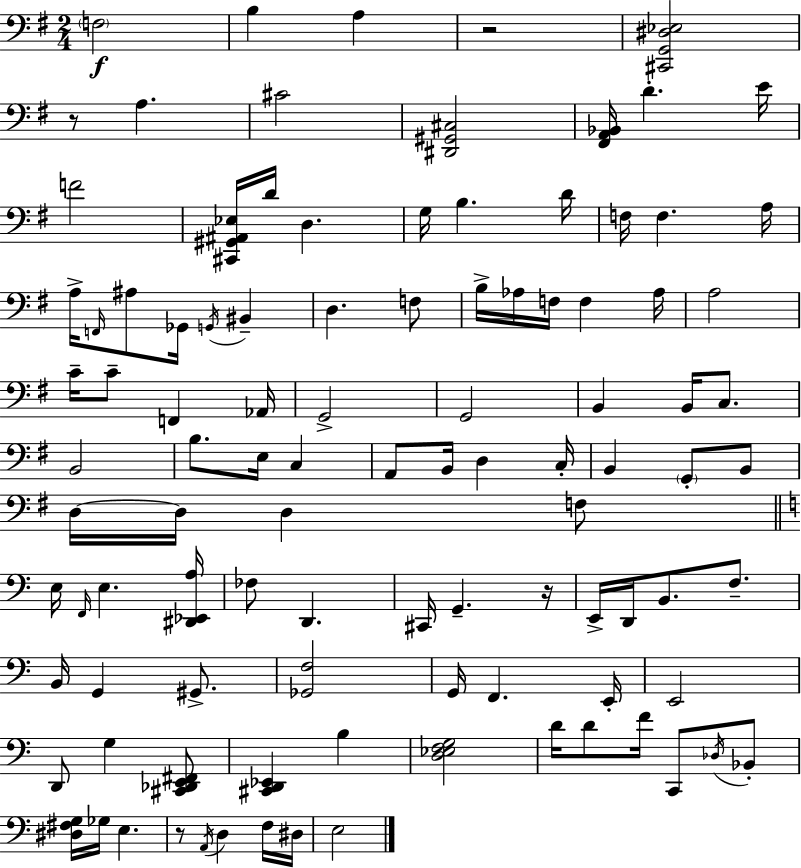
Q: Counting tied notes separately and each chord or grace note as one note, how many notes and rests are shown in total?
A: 102